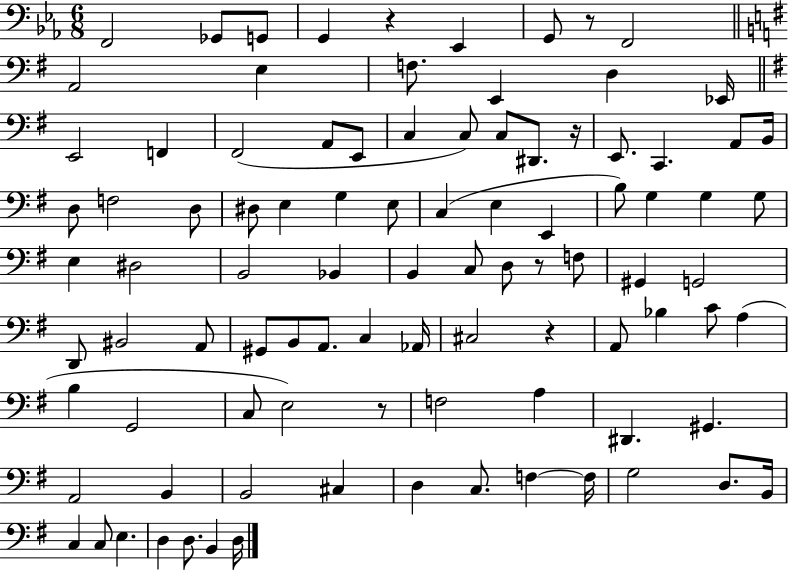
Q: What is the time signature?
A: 6/8